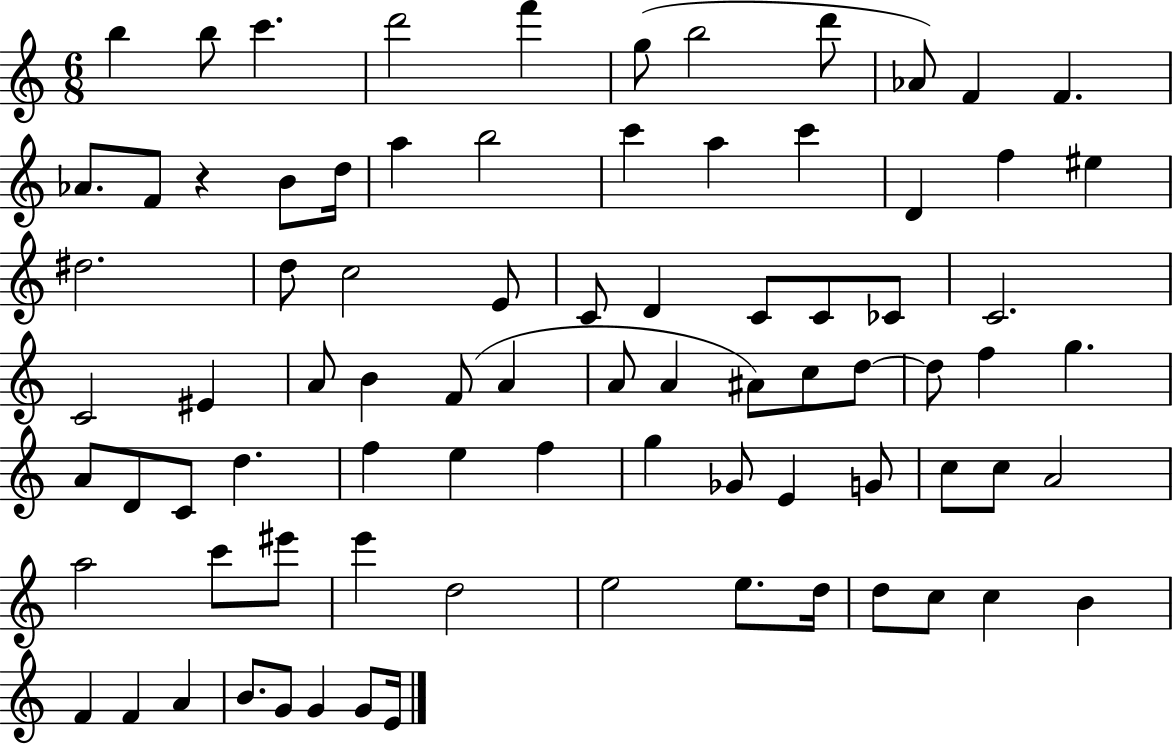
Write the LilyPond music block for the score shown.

{
  \clef treble
  \numericTimeSignature
  \time 6/8
  \key c \major
  b''4 b''8 c'''4. | d'''2 f'''4 | g''8( b''2 d'''8 | aes'8) f'4 f'4. | \break aes'8. f'8 r4 b'8 d''16 | a''4 b''2 | c'''4 a''4 c'''4 | d'4 f''4 eis''4 | \break dis''2. | d''8 c''2 e'8 | c'8 d'4 c'8 c'8 ces'8 | c'2. | \break c'2 eis'4 | a'8 b'4 f'8( a'4 | a'8 a'4 ais'8) c''8 d''8~ | d''8 f''4 g''4. | \break a'8 d'8 c'8 d''4. | f''4 e''4 f''4 | g''4 ges'8 e'4 g'8 | c''8 c''8 a'2 | \break a''2 c'''8 eis'''8 | e'''4 d''2 | e''2 e''8. d''16 | d''8 c''8 c''4 b'4 | \break f'4 f'4 a'4 | b'8. g'8 g'4 g'8 e'16 | \bar "|."
}